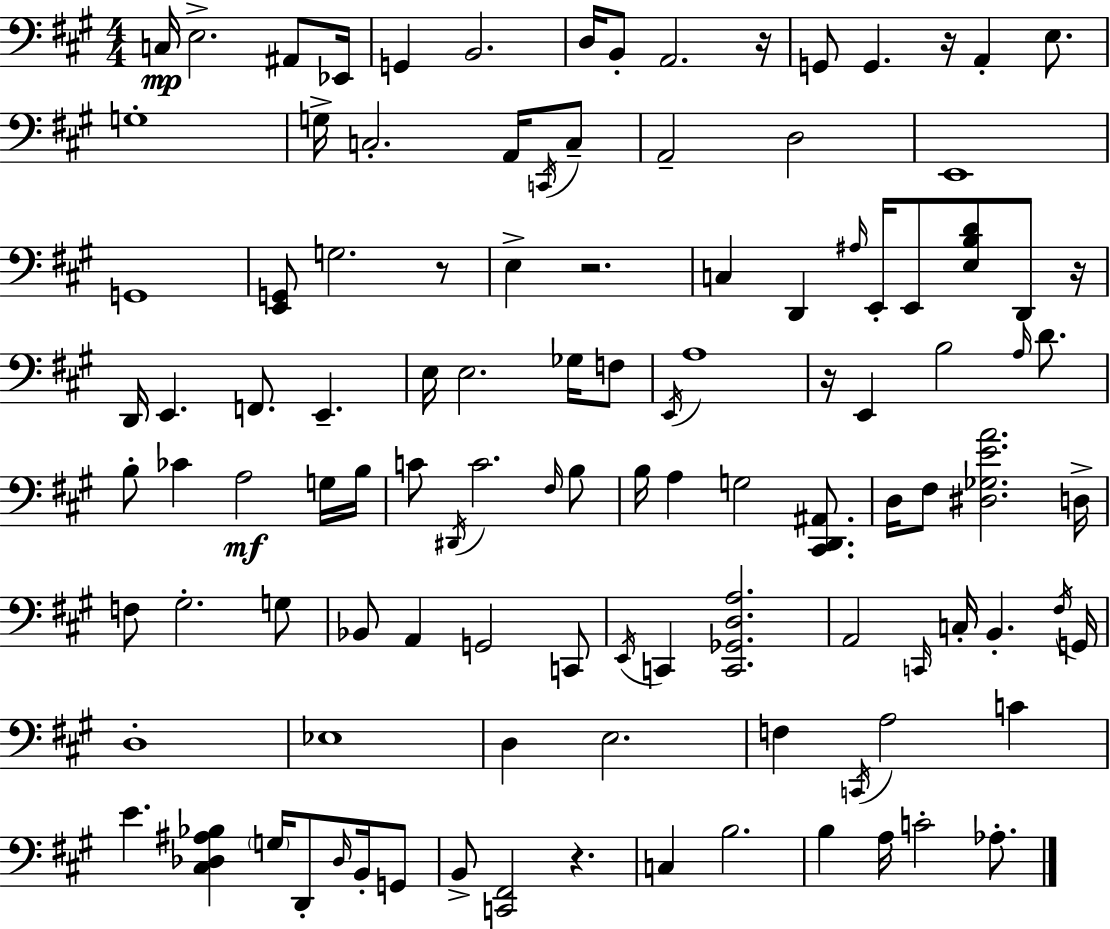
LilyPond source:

{
  \clef bass
  \numericTimeSignature
  \time 4/4
  \key a \major
  c16\mp e2.-> ais,8 ees,16 | g,4 b,2. | d16 b,8-. a,2. r16 | g,8 g,4. r16 a,4-. e8. | \break g1-. | g16-> c2.-. a,16 \acciaccatura { c,16 } c8-- | a,2-- d2 | e,1 | \break g,1 | <e, g,>8 g2. r8 | e4-> r2. | c4 d,4 \grace { ais16 } e,16-. e,8 <e b d'>8 d,8 r16 | \break d,16 e,4. f,8. e,4.-- | e16 e2. ges16 f8 | \acciaccatura { e,16 } a1 | r16 e,4 b2 \grace { a16 } d'8. | \break b8-. ces'4 a2\mf g16 b16 | c'8 \acciaccatura { dis,16 } c'2. \grace { fis16 } b8 | b16 a4 g2 <cis, d, ais,>8. | d16 fis8 <dis ges e' a'>2. d16-> | \break f8 gis2.-. g8 | bes,8 a,4 g,2 c,8 | \acciaccatura { e,16 } c,4 <c, ges, d a>2. | a,2 \grace { c,16 } c16-. b,4.-. \acciaccatura { fis16 } g,16 | \break d1-. | ees1 | d4 e2. | f4 \acciaccatura { c,16 } a2 c'4 | \break e'4. <cis des ais bes>4 \parenthesize g16 d,8-. \grace { des16 } b,16-. g,8 | b,8-> <c, fis,>2 r4. | c4 b2. | b4 a16 c'2-. aes8.-. | \break \bar "|."
}